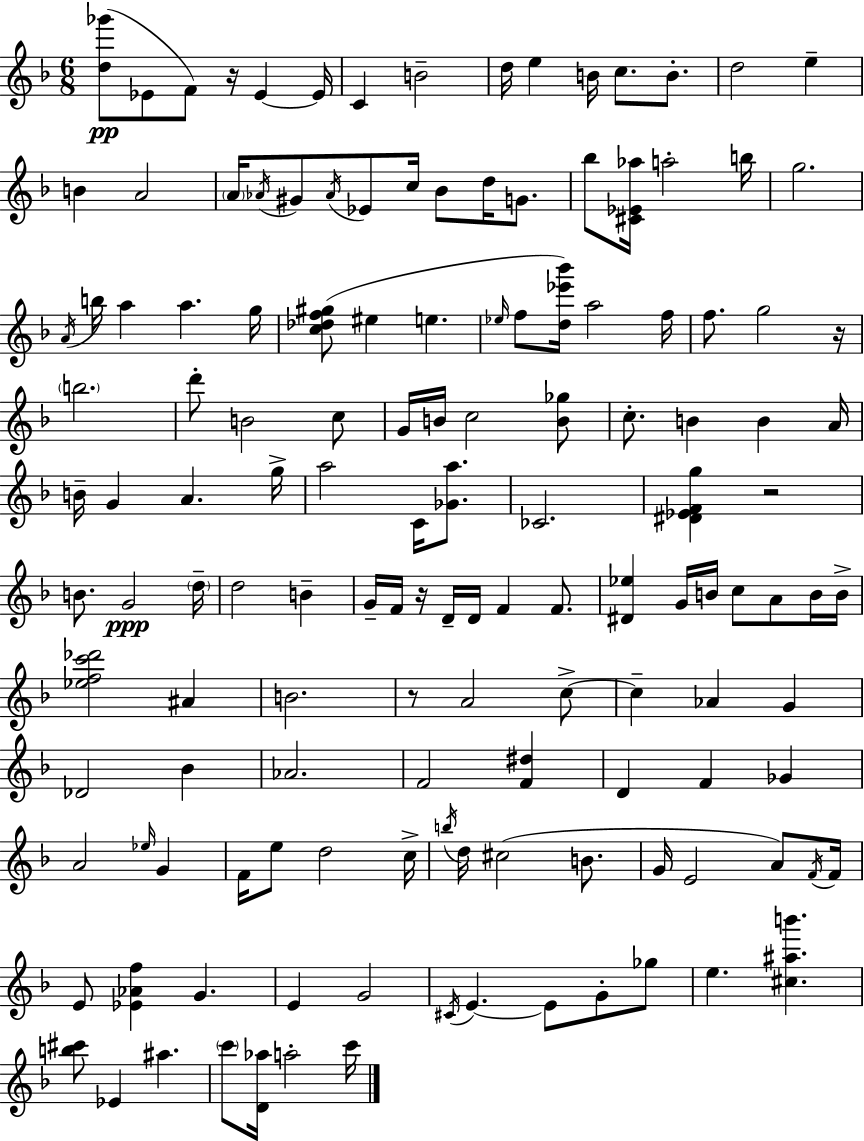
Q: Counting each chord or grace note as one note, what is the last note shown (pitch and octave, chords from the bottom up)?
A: C6